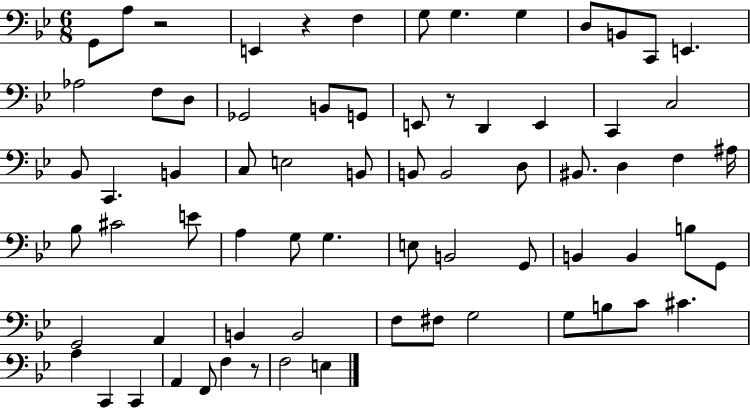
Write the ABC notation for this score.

X:1
T:
M:6/8
L:1/8
K:Bb clef=bass
G,, A, z4 | =E,,2 z2 F,2 | G, G,3 G,2 | D, =B,, C,, =E,,3 |
_A,4 F, D, | _G,,4 =B,, =G,, | =E,, z D,,2 =E,,2 | C,,2 C,4 |
B,, C,,3 =B,,2 | C, =E,4 =B,, | =B,, =B,,4 D, | ^B,,3/2 D,2 F,2 ^A,/2 |
B, ^C4 =E | A,2 G, G,3 | =E, =B,,4 G,, | =B,,2 =B,,2 =B, G,, |
G,,4 A,,2 | =B,,2 =B,,4 | F, ^F, G,4 | G, =B, C ^C3 |
A,2 C,,2 C,,2 | A,,2 F,, F,2 z | F,4 =E,2 |]